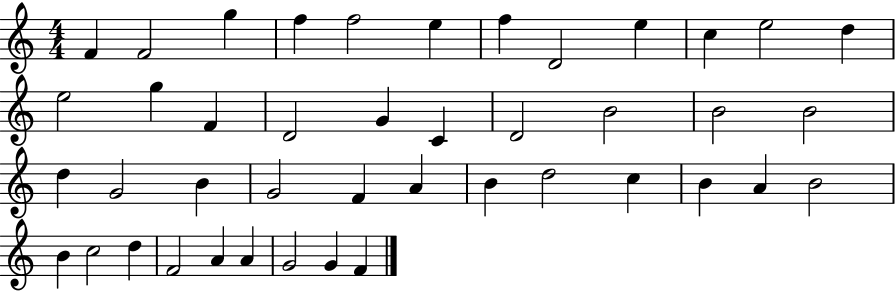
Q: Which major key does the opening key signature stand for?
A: C major